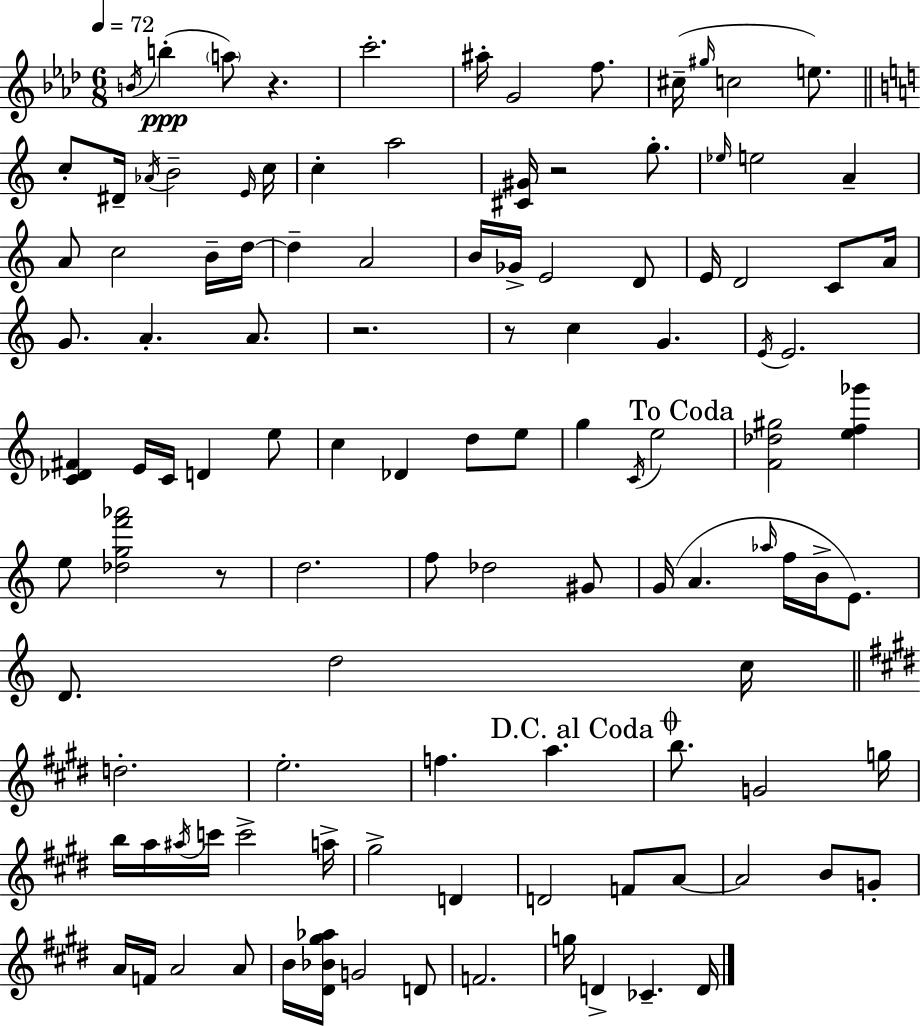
{B4/s} B5/q A5/e R/q. C6/h. A#5/s G4/h F5/e. C#5/s {G#5/s} C5/h E5/e. C5/e D#4/s {Ab4/s} B4/h {E4/s} C5/s C5/q A5/h [C#4,G#4]/s R/h G5/e. {Eb5/s} E5/h A4/q A4/e C5/h B4/s D5/s D5/q A4/h B4/s Gb4/s E4/h D4/e E4/s D4/h C4/e A4/s G4/e. A4/q. A4/e. R/h. R/e C5/q G4/q. {E4/s} E4/h. [C4,Db4,F#4]/q E4/s C4/s D4/q E5/e C5/q Db4/q D5/e E5/e G5/q {C4/s} E5/h [F4,Db5,G#5]/h [E5,F5,Gb6]/q E5/e [Db5,G5,F6,Ab6]/h R/e D5/h. F5/e Db5/h G#4/e G4/s A4/q. {Ab5/s} F5/s B4/s E4/e. D4/e. D5/h C5/s D5/h. E5/h. F5/q. A5/q. B5/e. G4/h G5/s B5/s A5/s {A#5/s} C6/s C6/h A5/s G#5/h D4/q D4/h F4/e A4/e A4/h B4/e G4/e A4/s F4/s A4/h A4/e B4/s [D#4,Bb4,G#5,Ab5]/s G4/h D4/e F4/h. G5/s D4/q Cb4/q. D4/s